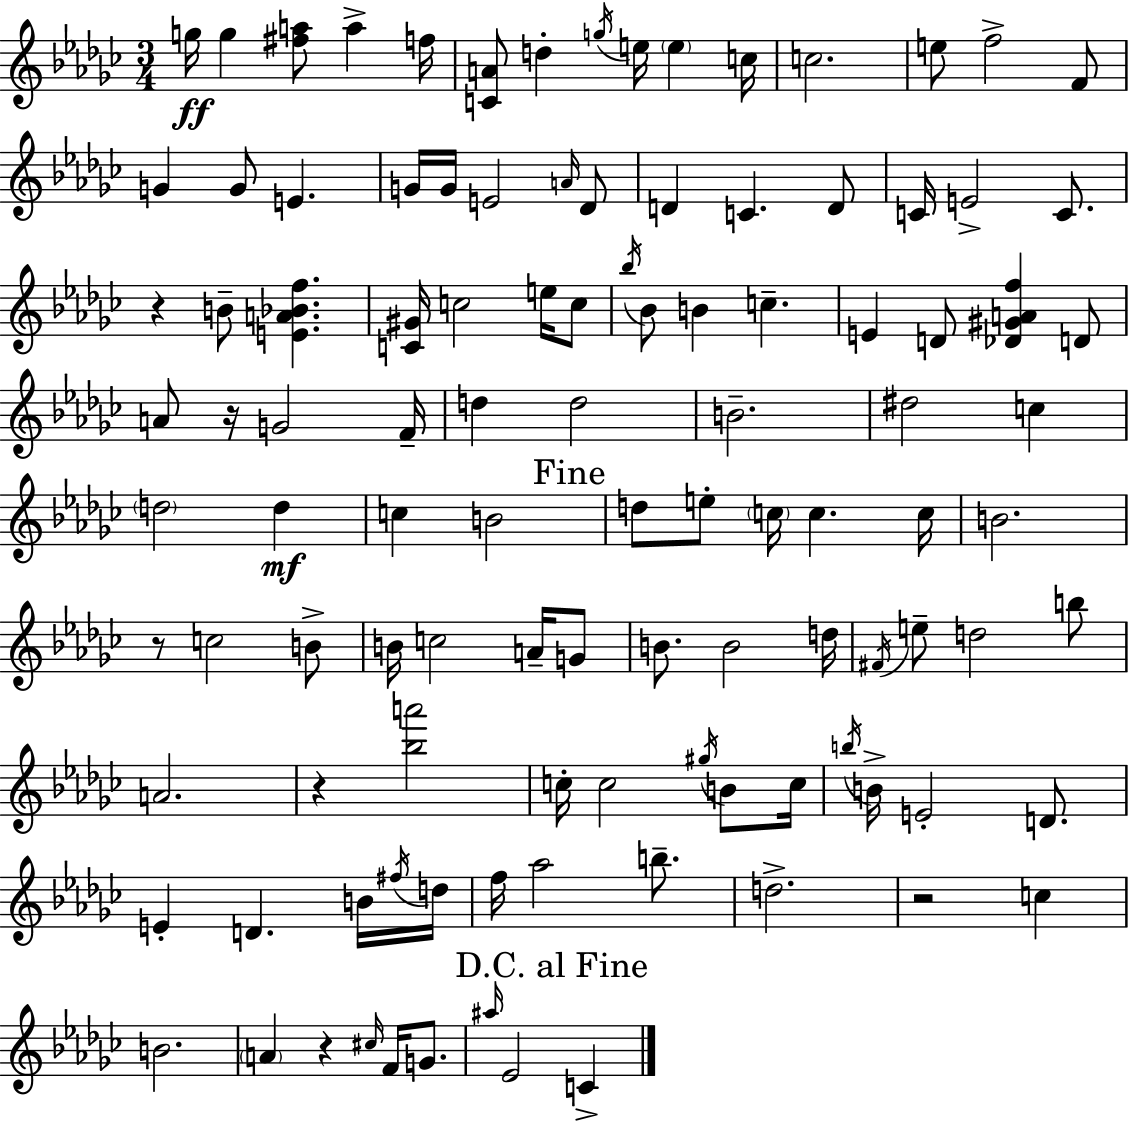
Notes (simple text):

G5/s G5/q [F#5,A5]/e A5/q F5/s [C4,A4]/e D5/q {G5/s} E5/s E5/q C5/s C5/h. E5/e F5/h F4/e G4/q G4/e E4/q. G4/s G4/s E4/h {A4/s} Db4/e D4/q C4/q. D4/e C4/s E4/h C4/e. R/q B4/e [E4,A4,Bb4,F5]/q. [C4,G#4]/s C5/h E5/s C5/e {Bb5/s} Bb4/e B4/q C5/q. E4/q D4/e [Db4,G#4,A4,F5]/q D4/e A4/e R/s G4/h F4/s D5/q D5/h B4/h. D#5/h C5/q D5/h D5/q C5/q B4/h D5/e E5/e C5/s C5/q. C5/s B4/h. R/e C5/h B4/e B4/s C5/h A4/s G4/e B4/e. B4/h D5/s {F#4/s} E5/e D5/h B5/e A4/h. R/q [Bb5,A6]/h C5/s C5/h {G#5/s} B4/e C5/s {B5/s} B4/s E4/h D4/e. E4/q D4/q. B4/s {F#5/s} D5/s F5/s Ab5/h B5/e. D5/h. R/h C5/q B4/h. A4/q R/q {C#5/s} F4/s G4/e. {A#5/s} Eb4/h C4/q